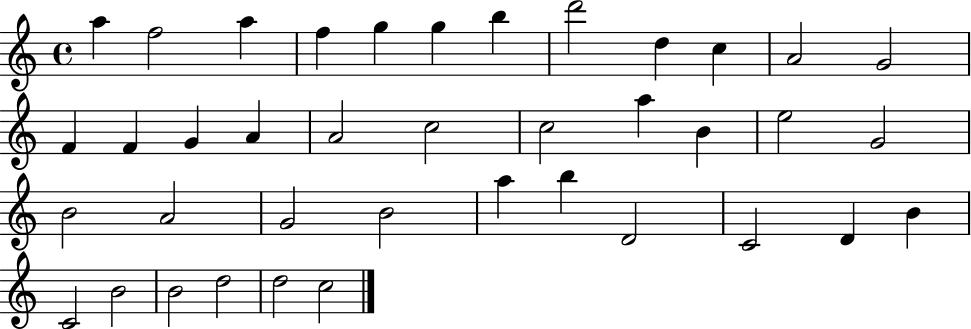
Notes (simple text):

A5/q F5/h A5/q F5/q G5/q G5/q B5/q D6/h D5/q C5/q A4/h G4/h F4/q F4/q G4/q A4/q A4/h C5/h C5/h A5/q B4/q E5/h G4/h B4/h A4/h G4/h B4/h A5/q B5/q D4/h C4/h D4/q B4/q C4/h B4/h B4/h D5/h D5/h C5/h